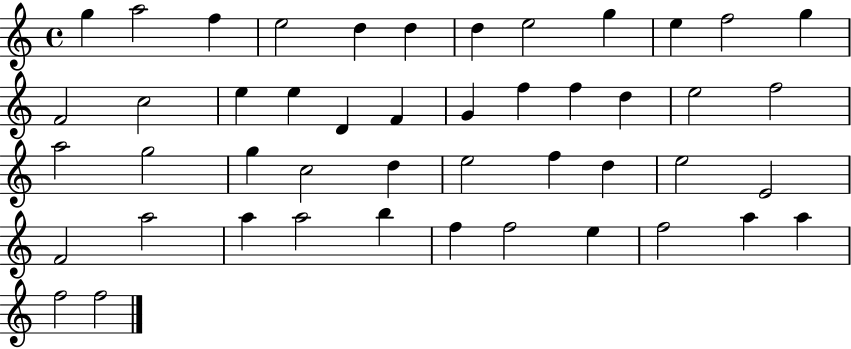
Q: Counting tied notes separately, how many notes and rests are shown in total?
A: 47